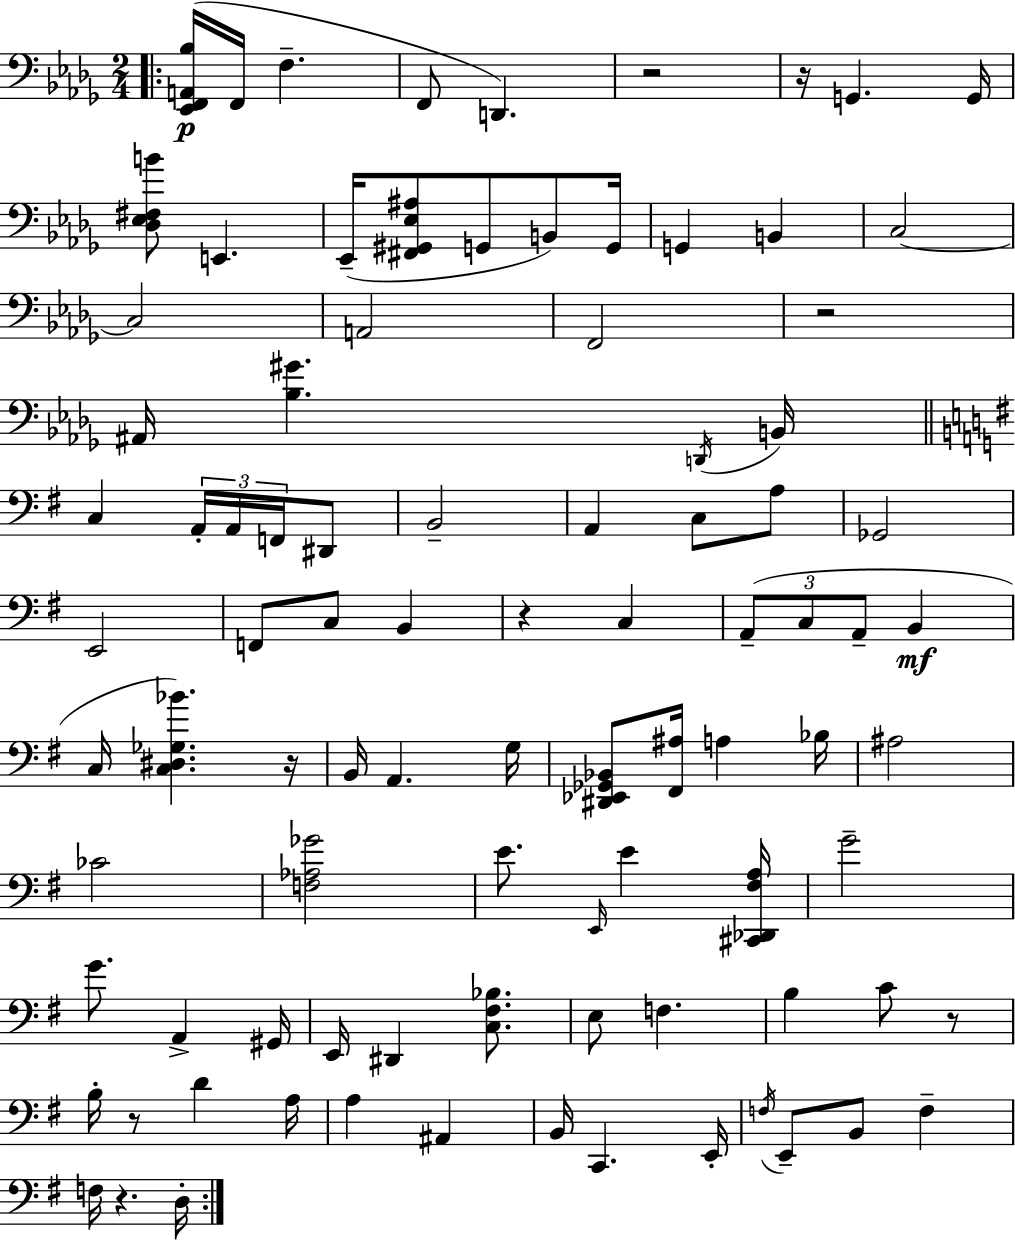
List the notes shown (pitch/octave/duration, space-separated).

[Eb2,F2,A2,Bb3]/s F2/s F3/q. F2/e D2/q. R/h R/s G2/q. G2/s [Db3,Eb3,F#3,B4]/e E2/q. Eb2/s [F#2,G#2,Eb3,A#3]/e G2/e B2/e G2/s G2/q B2/q C3/h C3/h A2/h F2/h R/h A#2/s [Bb3,G#4]/q. {D2/s} B2/s C3/q 3(A2/s A2/s F2/s) D#2/e B2/h A2/q C3/e A3/e Gb2/h E2/h F2/e C3/e B2/q R/q C3/q 3(A2/e C3/e A2/e) B2/q C3/s [C3,D#3,Gb3,Bb4]/q. R/s B2/s A2/q. G3/s [D#2,Eb2,Gb2,Bb2]/e [F#2,A#3]/s A3/q Bb3/s A#3/h Cb4/h [F3,Ab3,Gb4]/h E4/e. {E2/s} E4/q [C#2,Db2,F#3,A3]/s G4/h G4/e. A2/q G#2/s E2/s D#2/q [C3,F#3,Bb3]/e. E3/e F3/q. B3/q C4/e R/e B3/s R/e D4/q A3/s A3/q A#2/q B2/s C2/q. E2/s {F3/s} E2/e B2/e F3/q F3/s R/q. D3/s